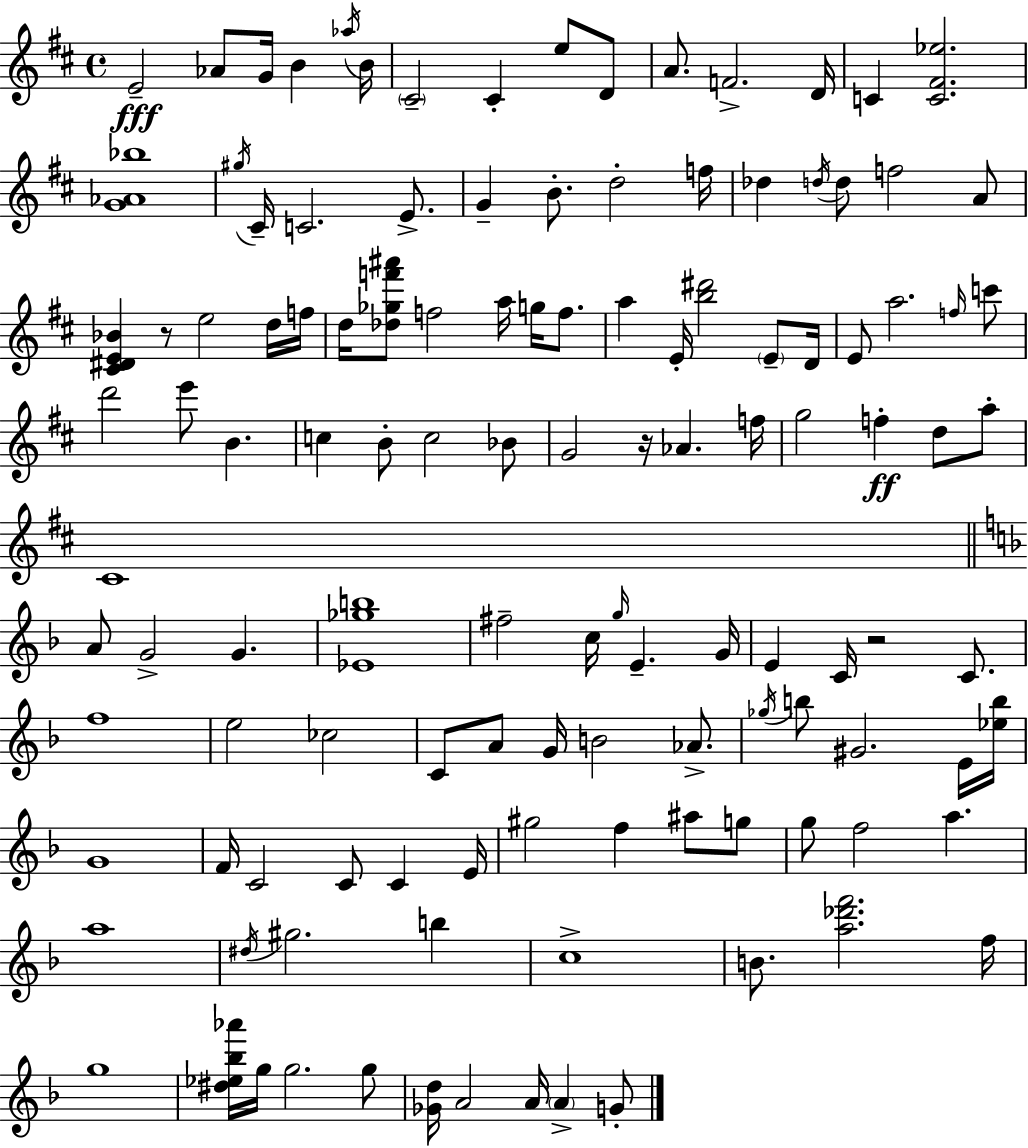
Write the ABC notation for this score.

X:1
T:
M:C
L:1/8
K:D
!fff!!tenuto!E4 _A G/2 B2 {/_a/2} B/2 | !tenuto!C4 .C2 e D | A3/2 !accent!=F6 D/2 | =C2 [=CF_e]6 |
[G_A_b]8 | {/^g/2} !tenuto!C/2 =C6 !accent!E3/2 | !tenuto!G2 .B3/2 .d4 =f/2 | _d2 {/=d/2} =d =f4 A |
[C^DE_B]2 z e4 =d/2 =f/2 | d/2 [_d_g=f'^a'] =f4 =a/2 =g/2 =f3/2 | a2 .E/2 [b^d']4 !tenuto!E =D/2 | E a6 {=f/2} =c' |
d'4 e' B3 | =c2 .B =c4 _B | G4 z/2 _A3 =f/2 | g4 !ff!.=f2 d .a |
C8 ||
K:Dm
A !accent!G4 G3 | [_E_g=b]8 | !tenuto!^f4 c/2 {g/2} !tenuto!E3 G/2 | E2 C/2 z4 C3/2 |
f8 | e4 _c4 | C A G/2 =B4 !accent!_A3/2 | {/_g/2} =b ^G6 E/2 [_e=b]/2 |
G8 | F/2 C4 C C2 E/2 | ^g4 f2 ^a =g | g f4 a3 |
a8 | {/^d/2} ^g6 =b2 | !accent!c8 | =B3/2 [a_d'f']6 f/2 |
g8 | [^d_eb_a']/2 g/2 g6 g | [_Gd]/2 A4 A/2 !accent!A2 .=G |]